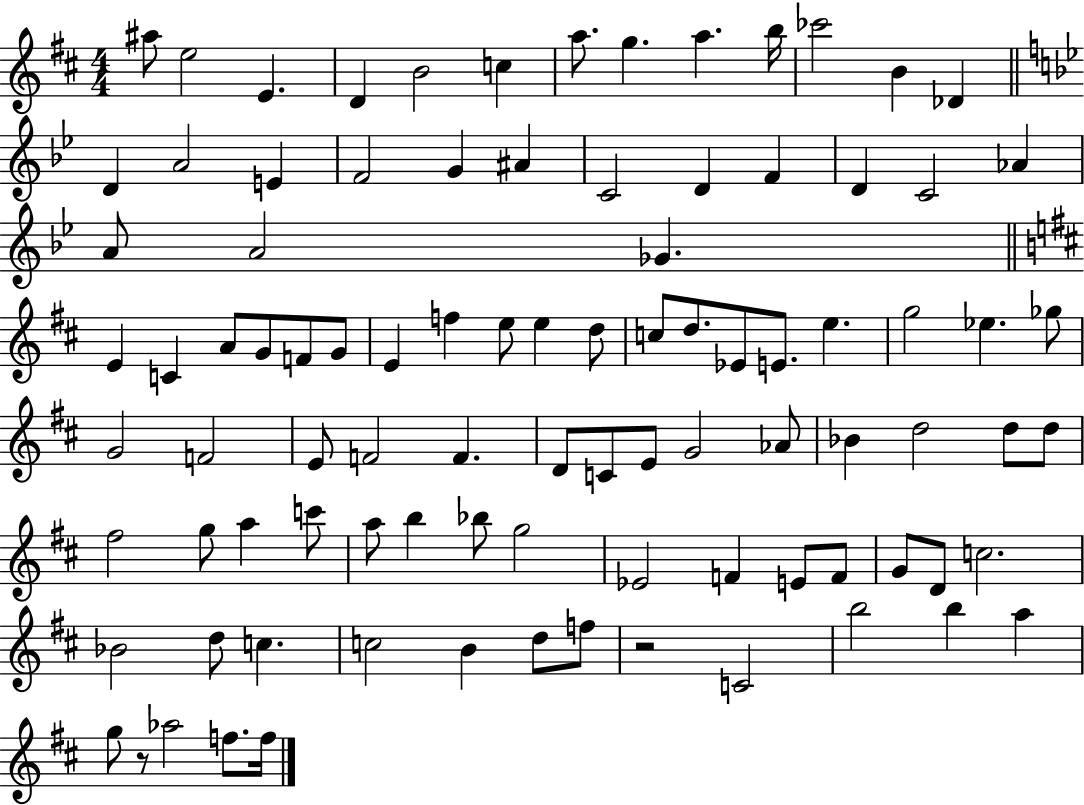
A#5/e E5/h E4/q. D4/q B4/h C5/q A5/e. G5/q. A5/q. B5/s Cb6/h B4/q Db4/q D4/q A4/h E4/q F4/h G4/q A#4/q C4/h D4/q F4/q D4/q C4/h Ab4/q A4/e A4/h Gb4/q. E4/q C4/q A4/e G4/e F4/e G4/e E4/q F5/q E5/e E5/q D5/e C5/e D5/e. Eb4/e E4/e. E5/q. G5/h Eb5/q. Gb5/e G4/h F4/h E4/e F4/h F4/q. D4/e C4/e E4/e G4/h Ab4/e Bb4/q D5/h D5/e D5/e F#5/h G5/e A5/q C6/e A5/e B5/q Bb5/e G5/h Eb4/h F4/q E4/e F4/e G4/e D4/e C5/h. Bb4/h D5/e C5/q. C5/h B4/q D5/e F5/e R/h C4/h B5/h B5/q A5/q G5/e R/e Ab5/h F5/e. F5/s